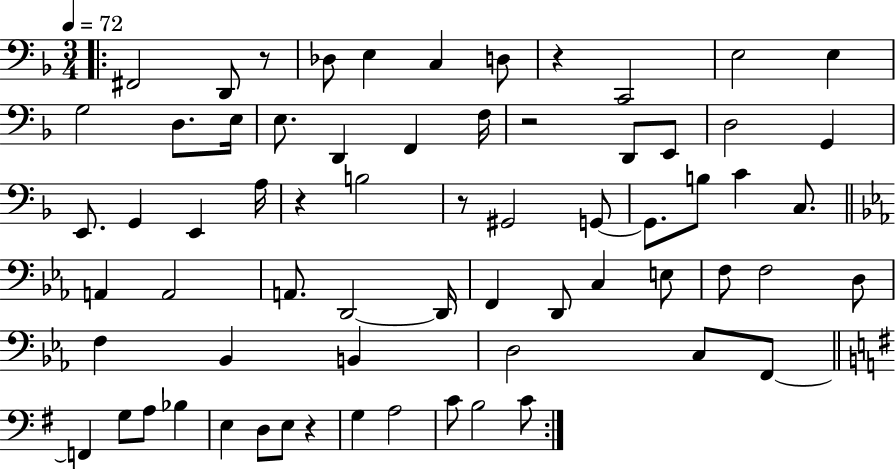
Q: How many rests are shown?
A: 6